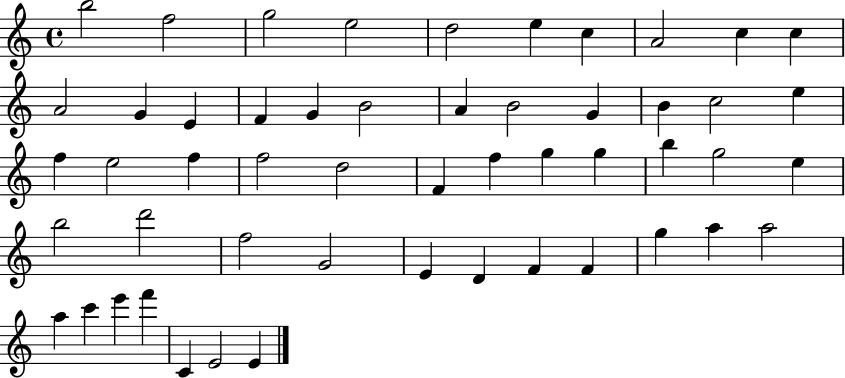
B5/h F5/h G5/h E5/h D5/h E5/q C5/q A4/h C5/q C5/q A4/h G4/q E4/q F4/q G4/q B4/h A4/q B4/h G4/q B4/q C5/h E5/q F5/q E5/h F5/q F5/h D5/h F4/q F5/q G5/q G5/q B5/q G5/h E5/q B5/h D6/h F5/h G4/h E4/q D4/q F4/q F4/q G5/q A5/q A5/h A5/q C6/q E6/q F6/q C4/q E4/h E4/q